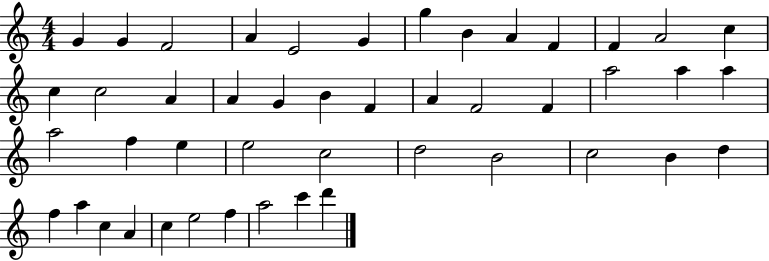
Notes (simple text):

G4/q G4/q F4/h A4/q E4/h G4/q G5/q B4/q A4/q F4/q F4/q A4/h C5/q C5/q C5/h A4/q A4/q G4/q B4/q F4/q A4/q F4/h F4/q A5/h A5/q A5/q A5/h F5/q E5/q E5/h C5/h D5/h B4/h C5/h B4/q D5/q F5/q A5/q C5/q A4/q C5/q E5/h F5/q A5/h C6/q D6/q